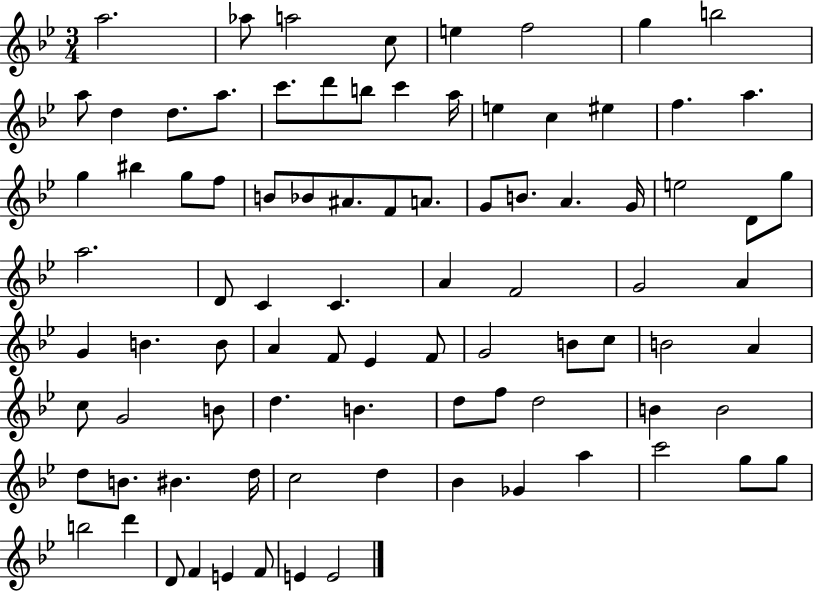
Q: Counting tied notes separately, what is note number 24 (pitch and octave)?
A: B#5